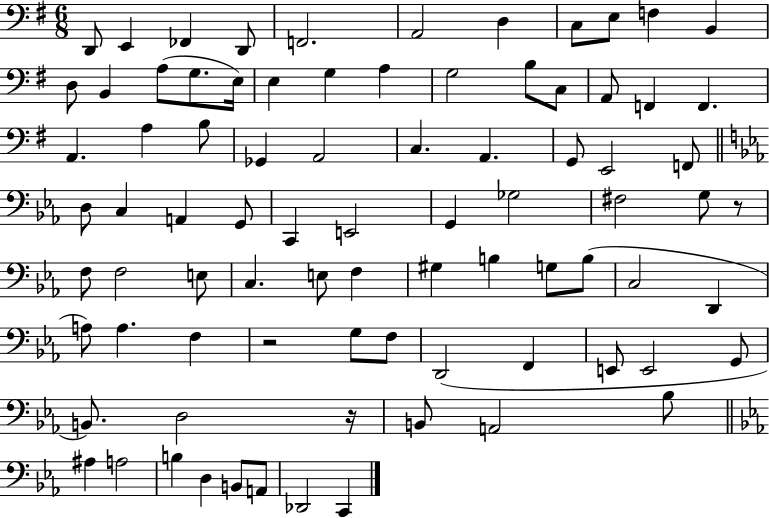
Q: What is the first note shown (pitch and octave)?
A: D2